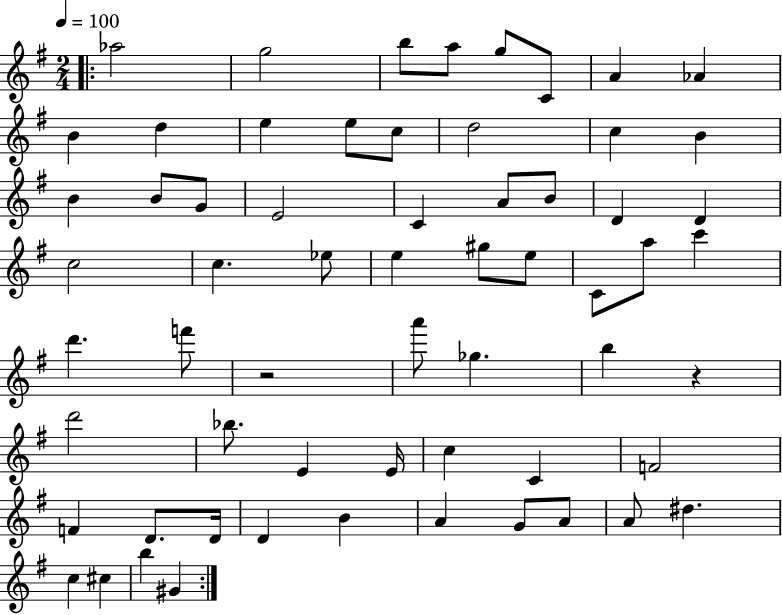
Ab5/h G5/h B5/e A5/e G5/e C4/e A4/q Ab4/q B4/q D5/q E5/q E5/e C5/e D5/h C5/q B4/q B4/q B4/e G4/e E4/h C4/q A4/e B4/e D4/q D4/q C5/h C5/q. Eb5/e E5/q G#5/e E5/e C4/e A5/e C6/q D6/q. F6/e R/h A6/e Gb5/q. B5/q R/q D6/h Bb5/e. E4/q E4/s C5/q C4/q F4/h F4/q D4/e. D4/s D4/q B4/q A4/q G4/e A4/e A4/e D#5/q. C5/q C#5/q B5/q G#4/q